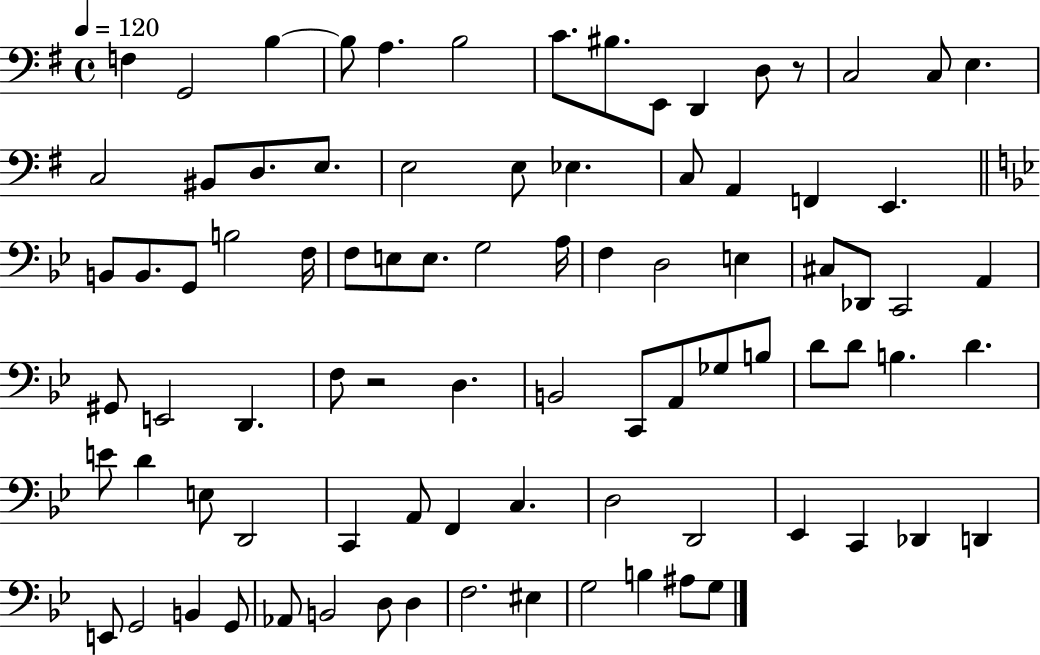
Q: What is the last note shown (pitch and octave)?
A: G3